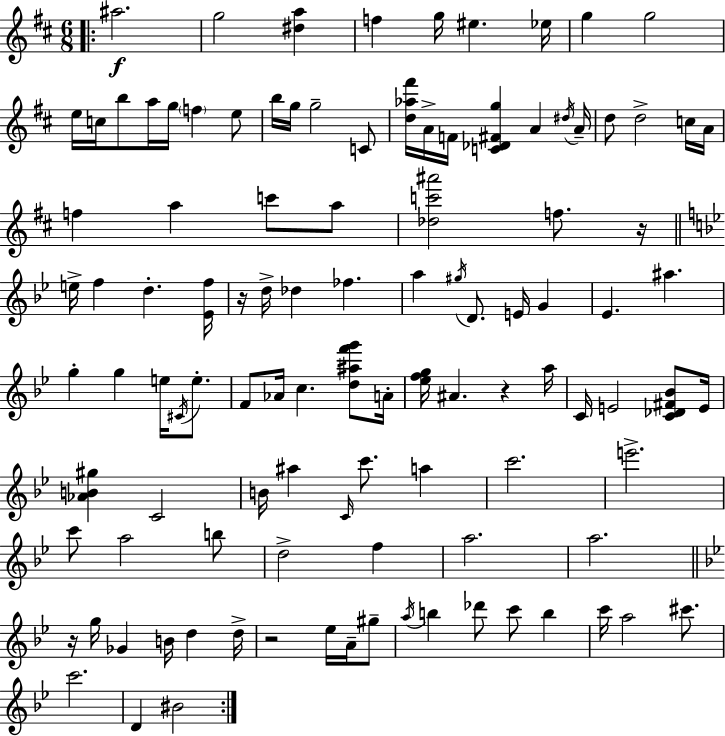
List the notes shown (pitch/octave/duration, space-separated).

A#5/h. G5/h [D#5,A5]/q F5/q G5/s E#5/q. Eb5/s G5/q G5/h E5/s C5/s B5/e A5/s G5/s F5/q E5/e B5/s G5/s G5/h C4/e [D5,Ab5,F#6]/s A4/s F4/s [C4,Db4,F#4,G5]/q A4/q {D#5/s} A4/s D5/e D5/h C5/s A4/s F5/q A5/q C6/e A5/e [Db5,C6,A#6]/h F5/e. R/s E5/s F5/q D5/q. [Eb4,F5]/s R/s D5/s Db5/q Fb5/q. A5/q {G#5/s} D4/e. E4/s G4/q Eb4/q. A#5/q. G5/q G5/q E5/s {C#4/s} E5/e. F4/e Ab4/s C5/q. [D5,A#5,F6,G6]/e A4/s [Eb5,F5,G5]/s A#4/q. R/q A5/s C4/s E4/h [C4,Db4,F#4,Bb4]/e E4/s [Ab4,B4,G#5]/q C4/h B4/s A#5/q {C4/s} C6/e. A5/q C6/h. E6/h. C6/e A5/h B5/e D5/h F5/q A5/h. A5/h. R/s G5/s Gb4/q B4/s D5/q D5/s R/h Eb5/s A4/s G#5/e {A5/s} B5/q Db6/e C6/e B5/q C6/s A5/h C#6/e. C6/h. D4/q B#4/h